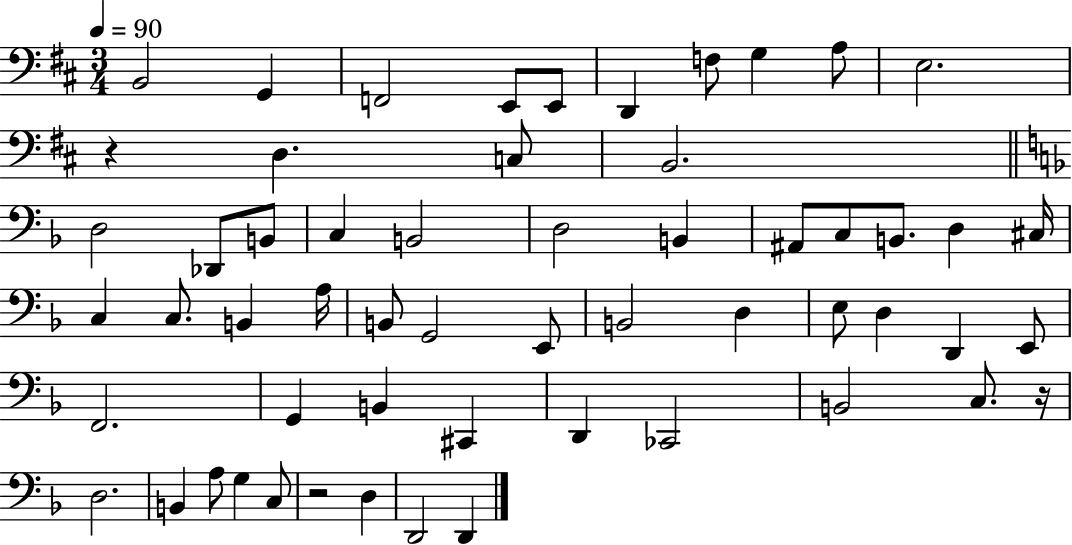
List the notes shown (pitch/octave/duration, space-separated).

B2/h G2/q F2/h E2/e E2/e D2/q F3/e G3/q A3/e E3/h. R/q D3/q. C3/e B2/h. D3/h Db2/e B2/e C3/q B2/h D3/h B2/q A#2/e C3/e B2/e. D3/q C#3/s C3/q C3/e. B2/q A3/s B2/e G2/h E2/e B2/h D3/q E3/e D3/q D2/q E2/e F2/h. G2/q B2/q C#2/q D2/q Cb2/h B2/h C3/e. R/s D3/h. B2/q A3/e G3/q C3/e R/h D3/q D2/h D2/q